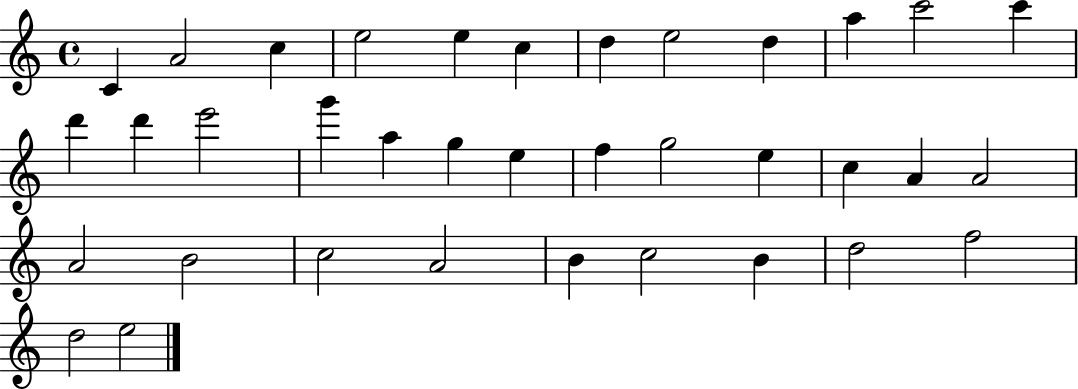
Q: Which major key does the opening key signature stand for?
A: C major